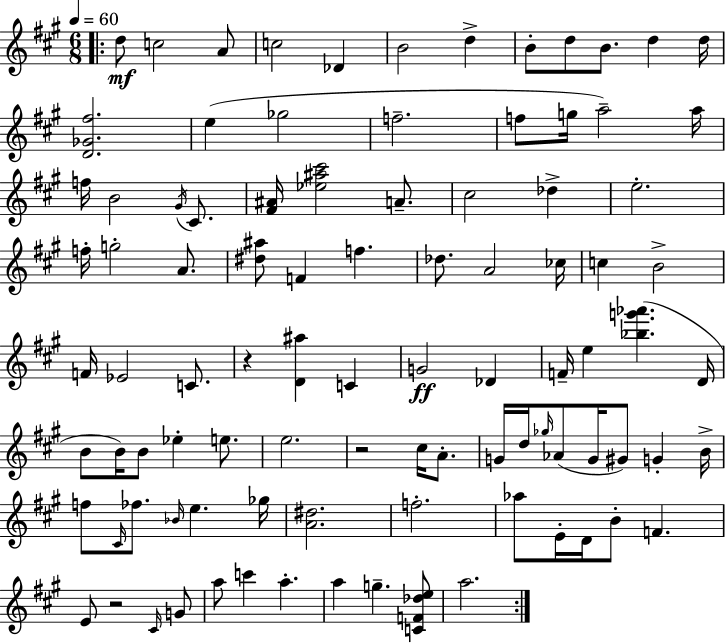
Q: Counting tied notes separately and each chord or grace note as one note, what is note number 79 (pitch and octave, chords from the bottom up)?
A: D4